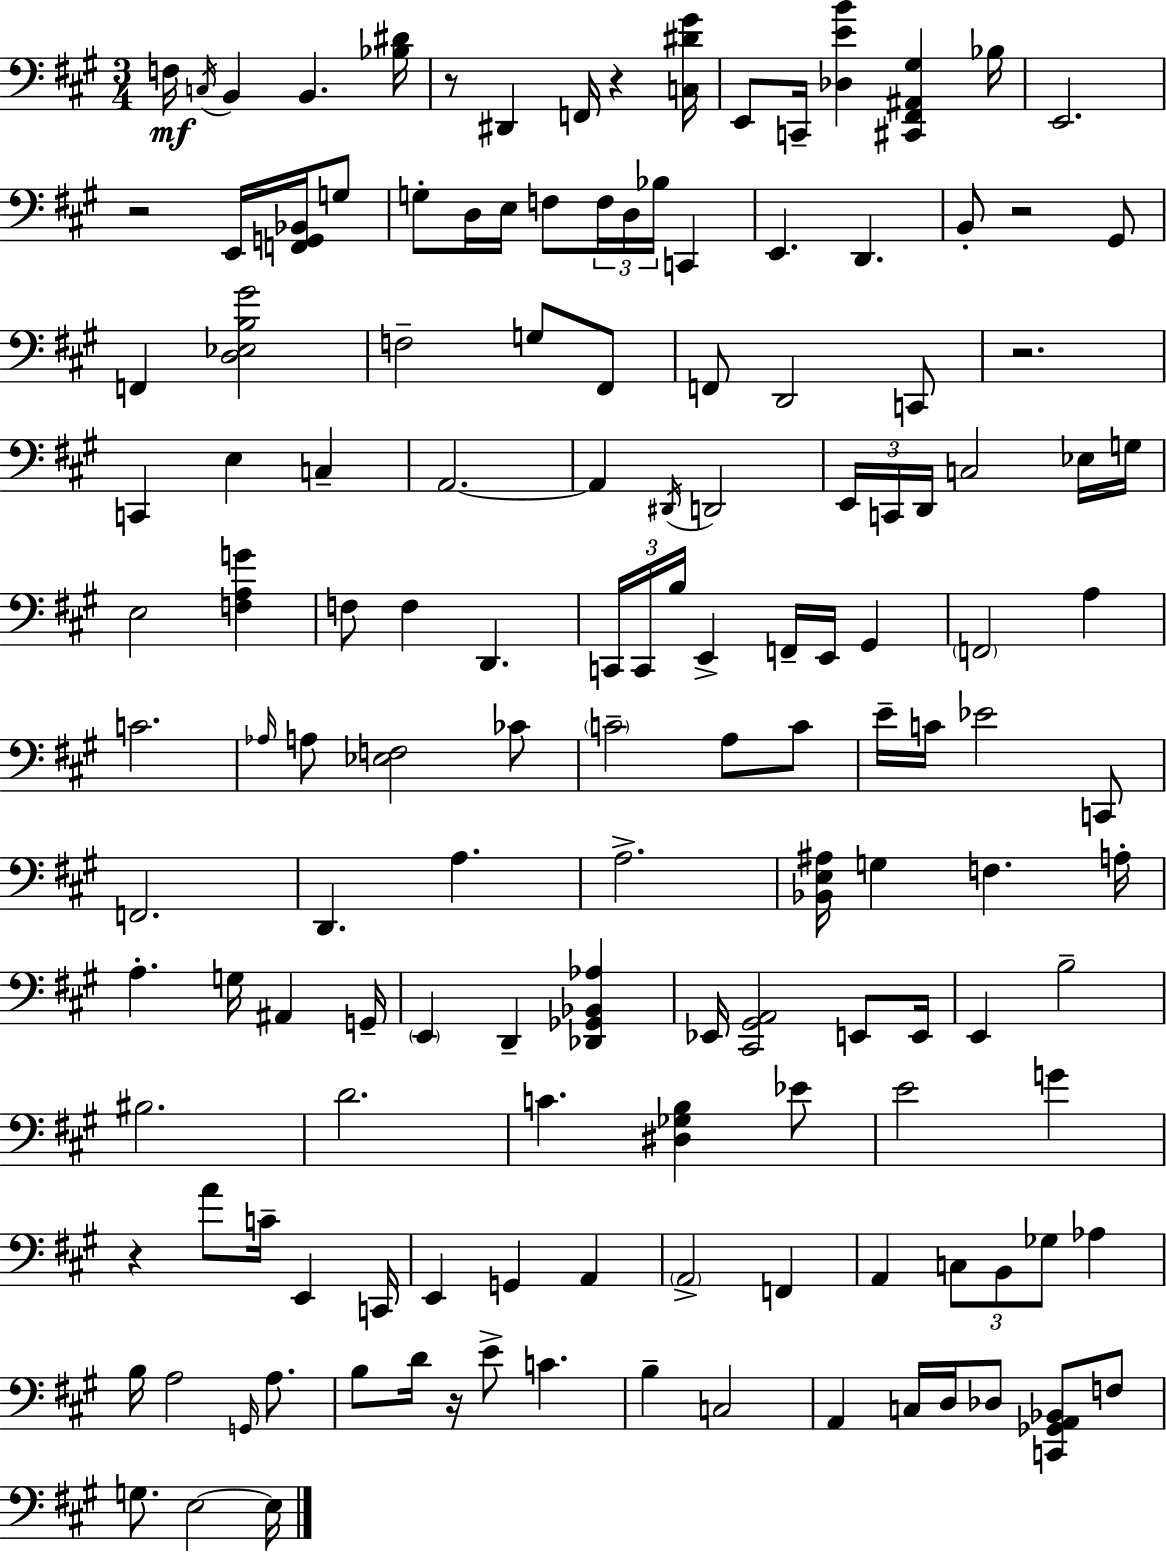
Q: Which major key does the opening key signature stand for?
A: A major